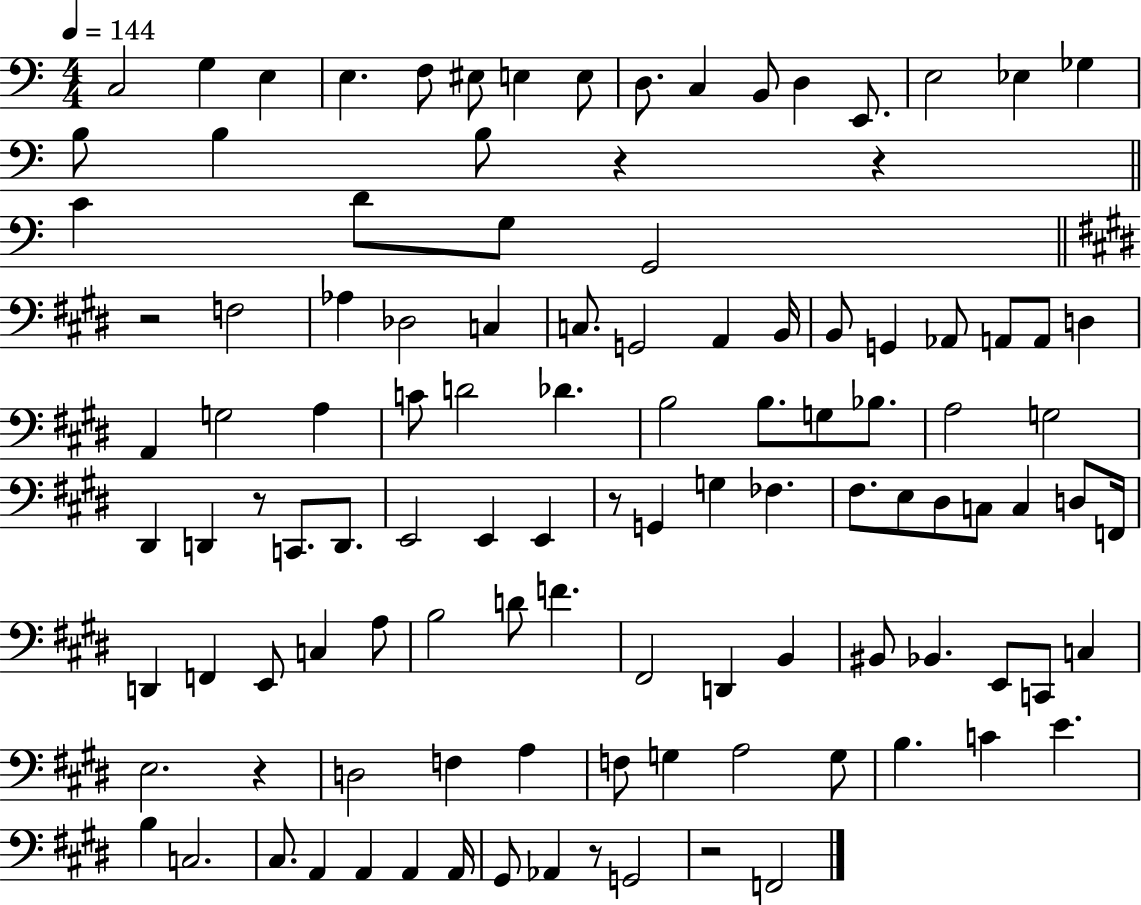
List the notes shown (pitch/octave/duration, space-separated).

C3/h G3/q E3/q E3/q. F3/e E#3/e E3/q E3/e D3/e. C3/q B2/e D3/q E2/e. E3/h Eb3/q Gb3/q B3/e B3/q B3/e R/q R/q C4/q D4/e G3/e G2/h R/h F3/h Ab3/q Db3/h C3/q C3/e. G2/h A2/q B2/s B2/e G2/q Ab2/e A2/e A2/e D3/q A2/q G3/h A3/q C4/e D4/h Db4/q. B3/h B3/e. G3/e Bb3/e. A3/h G3/h D#2/q D2/q R/e C2/e. D2/e. E2/h E2/q E2/q R/e G2/q G3/q Fb3/q. F#3/e. E3/e D#3/e C3/e C3/q D3/e F2/s D2/q F2/q E2/e C3/q A3/e B3/h D4/e F4/q. F#2/h D2/q B2/q B#2/e Bb2/q. E2/e C2/e C3/q E3/h. R/q D3/h F3/q A3/q F3/e G3/q A3/h G3/e B3/q. C4/q E4/q. B3/q C3/h. C#3/e. A2/q A2/q A2/q A2/s G#2/e Ab2/q R/e G2/h R/h F2/h